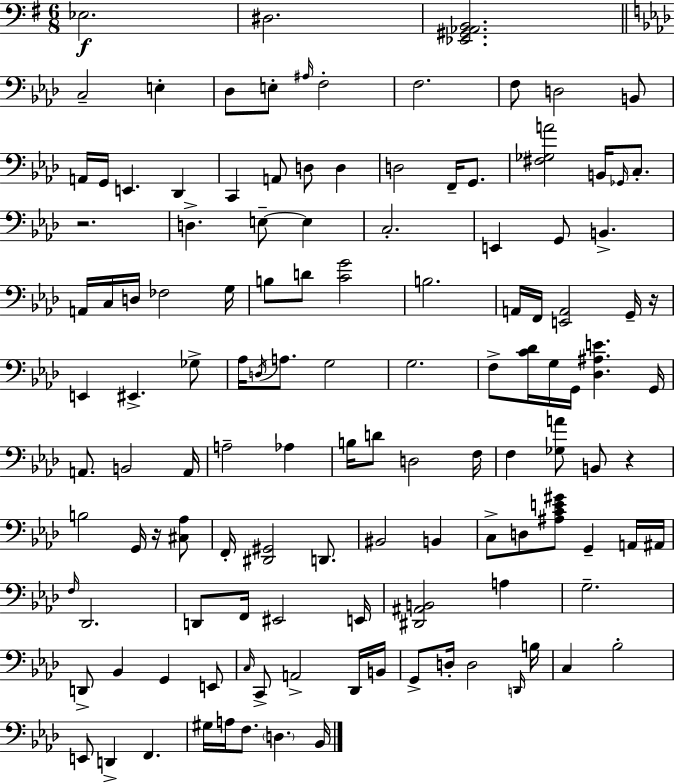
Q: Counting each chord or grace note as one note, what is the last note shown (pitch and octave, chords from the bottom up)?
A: Bb2